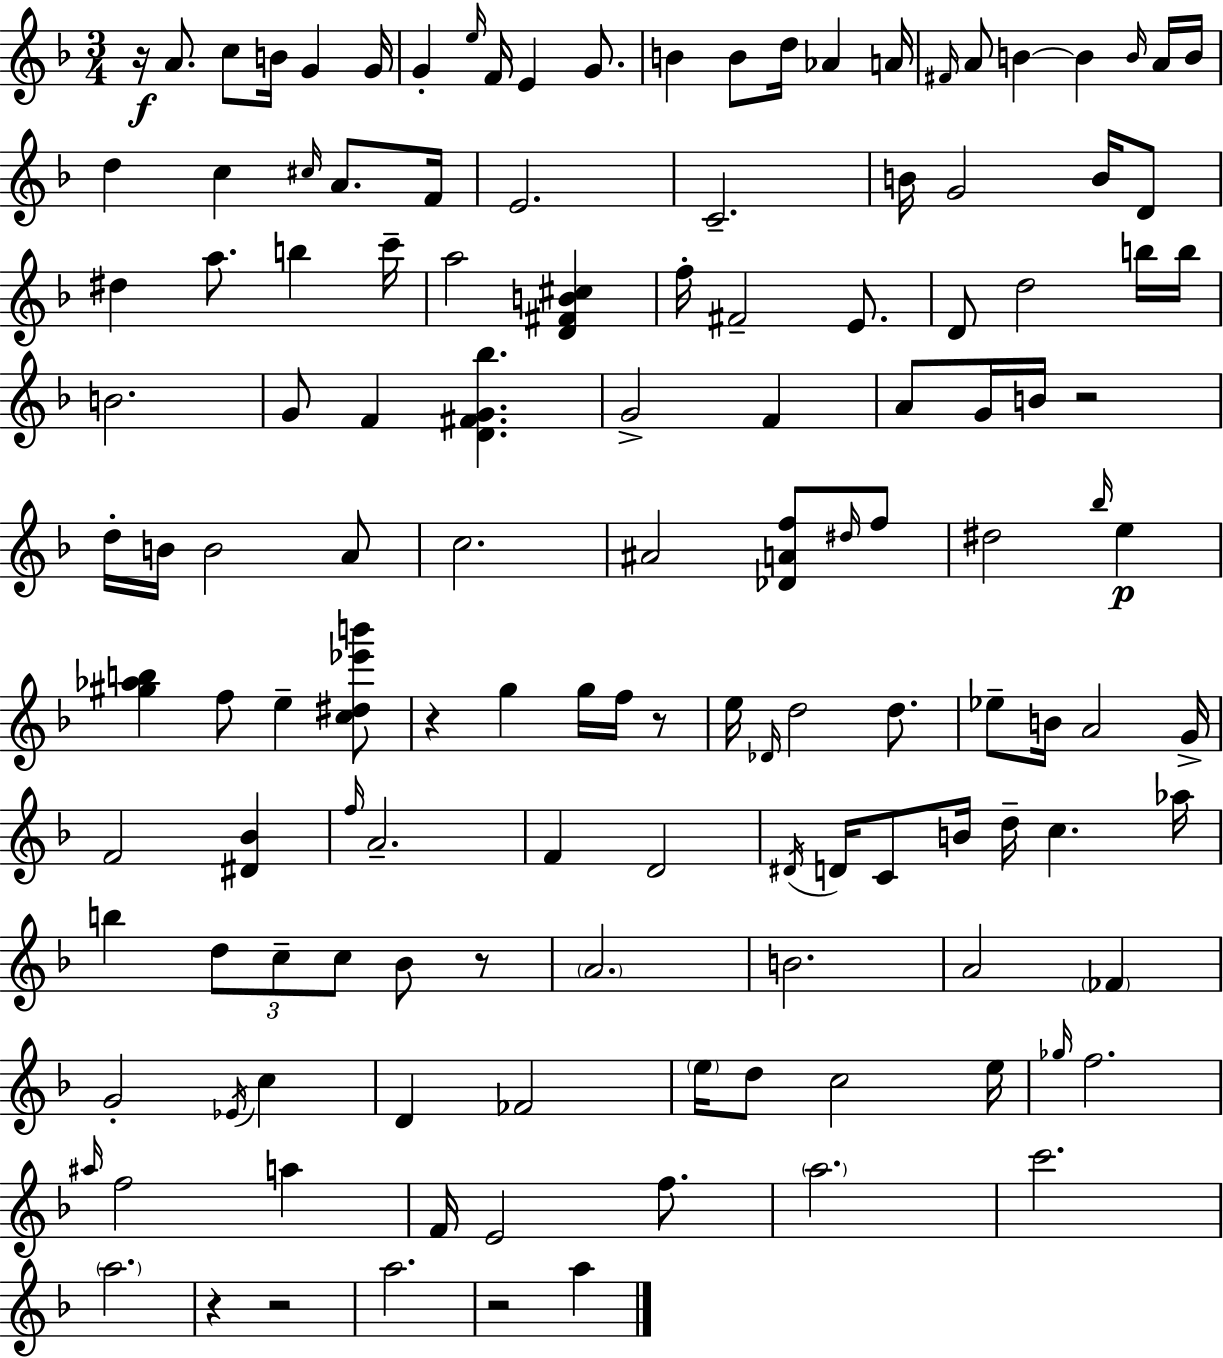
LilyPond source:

{
  \clef treble
  \numericTimeSignature
  \time 3/4
  \key f \major
  r16\f a'8. c''8 b'16 g'4 g'16 | g'4-. \grace { e''16 } f'16 e'4 g'8. | b'4 b'8 d''16 aes'4 a'16 | \grace { fis'16 } a'8 b'4~ b'4 \grace { b'16 } a'16 b'16 | \break d''4 c''4 \grace { cis''16 } a'8. f'16 | e'2. | c'2.-- | b'16 g'2 b'16 d'8 | \break dis''4 a''8. b''4 c'''16-- | a''2 <d' fis' b' cis''>4 | f''16-. fis'2-- e'8. | d'8 d''2 b''16 b''16 | \break b'2. | g'8 f'4 <d' fis' g' bes''>4. | g'2-> f'4 | a'8 g'16 b'16 r2 | \break d''16-. b'16 b'2 a'8 | c''2. | ais'2 <des' a' f''>8 \grace { dis''16 } f''8 | dis''2 \grace { bes''16 }\p e''4 | \break <gis'' aes'' b''>4 f''8 e''4-- <c'' dis'' ees''' b'''>8 | r4 g''4 g''16 f''16 r8 | e''16 \grace { des'16 } d''2 d''8. | ees''8-- b'16 a'2 g'16-> | \break f'2 <dis' bes'>4 | \grace { f''16 } a'2.-- | f'4 d'2 | \acciaccatura { dis'16 } d'16 c'8 b'16 d''16-- c''4. aes''16 | \break b''4 \tuplet 3/2 { d''8 c''8-- c''8 } bes'8 r8 | \parenthesize a'2. | b'2. | a'2 \parenthesize fes'4 | \break g'2-. \acciaccatura { ees'16 } c''4 | d'4 fes'2 | \parenthesize e''16 d''8 c''2 e''16 | \grace { ges''16 } f''2. | \break \grace { ais''16 } f''2 a''4 | f'16 e'2 f''8. | \parenthesize a''2. | c'''2. | \break \parenthesize a''2. | r4 r2 | a''2. | r2 a''4 | \break \bar "|."
}